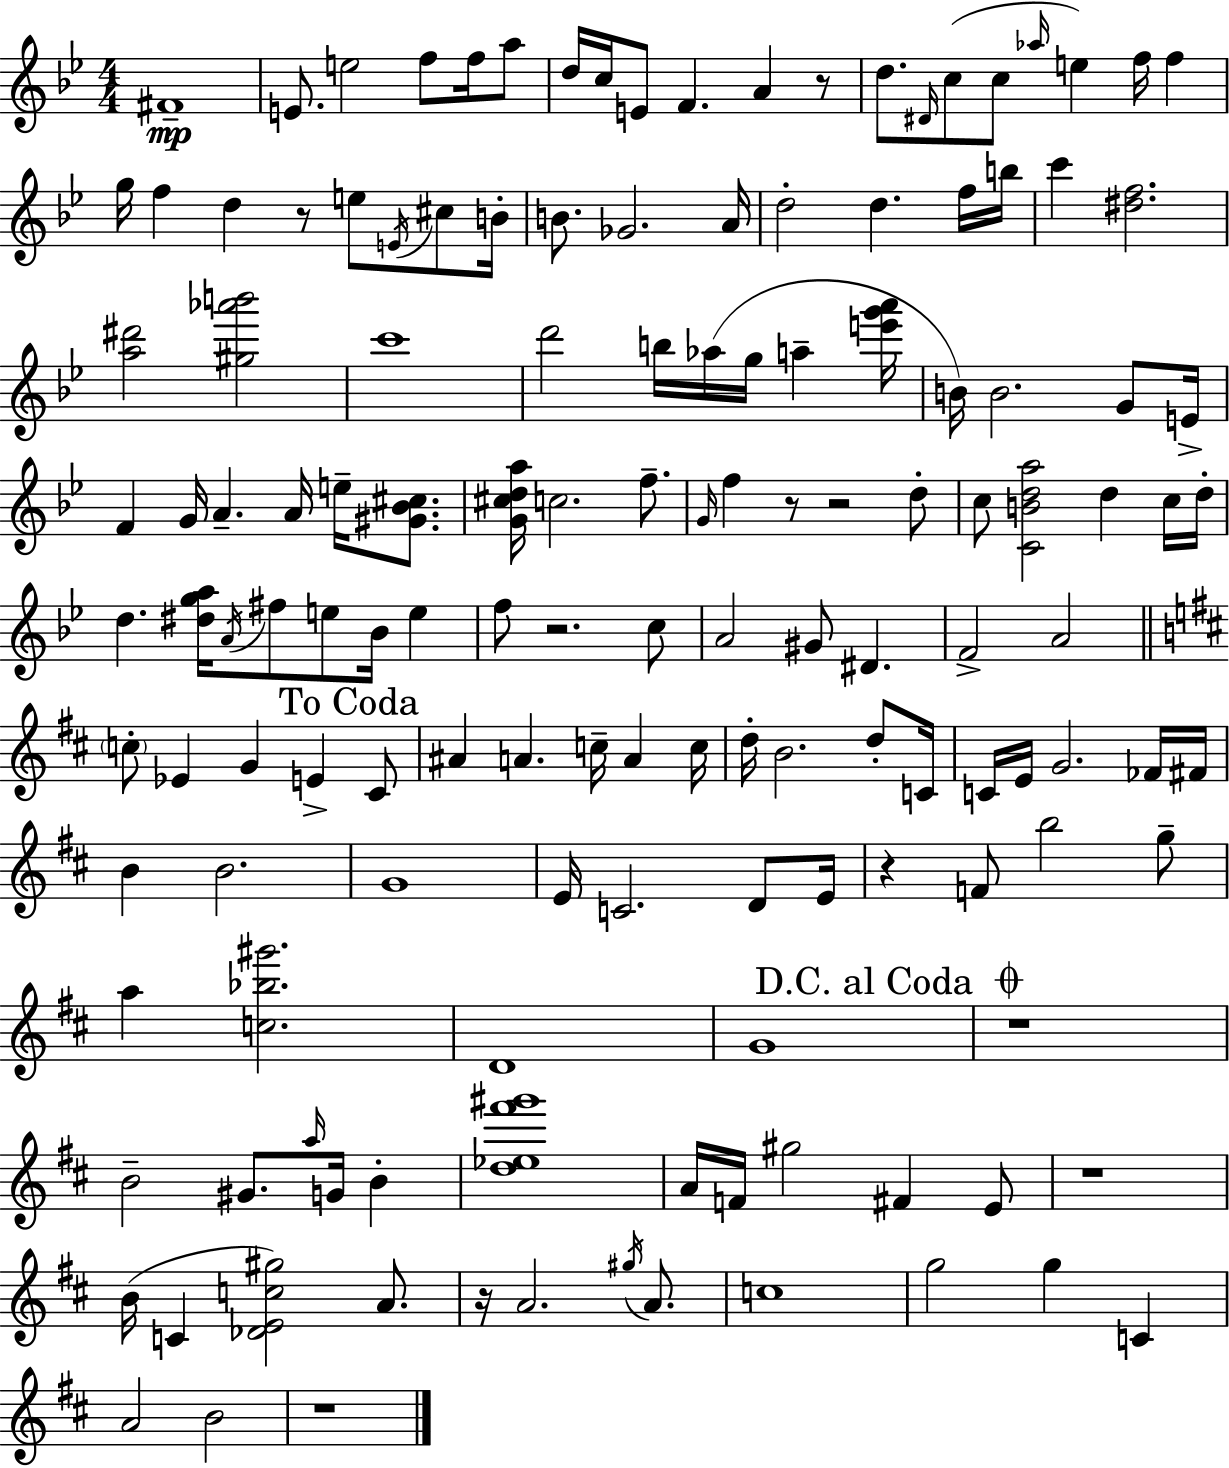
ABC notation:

X:1
T:
M:4/4
L:1/8
K:Bb
!mp!!tenuto!^F8 | =E3/2 =e4 f f/2 a | d/2 c/2 =E F3 A2 z | d3/2 {^D/2} (c c {_a/2} =e2) f/2 f2 |
g/2 f2 d2 z =e {/=E/2} ^c .=B/2 | =B3/2 _G6 A/2 | .d4 d3 f/2 =b/2 | c'2 [^df]6 |
[a^d']4 [^g_a'=b']4 | c'8 | d'4 =b/2 (_a/2 g/2 !tenuto!=a2 [=e'g'=a']/2 | =B/2) =B6 G !accent!=E/2 |
F2 G/2 !tenuto!A3 A/2 !tenuto!=e/2 [^GB^c]3/2 | [G^cda]/2 =c6 !tenuto!f3/2 | {G/2} f2 z z4 .d | c [C=Bda]4 d2 c/2 .d/2 |
d3 [^dga]/2 {/A/2} ^f =e B/2 =e2 | f z6 c | A4 ^G ^D3 | !accent!F4 A4 ||
K:Bm
.=c _E2 G2 !accent!=E2 ^C "^To Coda"| ^A2 =A3 !tenuto!=c/2 =A2 =c/2 | .d/2 B6 .d =C/2 | =C/2 E/2 G6 _F/2 ^F/2 |
B2 B6 | G8 | E/2 =C6 D E/2 | z2 =F b4 !tenuto!g |
a2 [=c_b^g']6 | D8 | G8 "^D.C. al Coda"| !coda!z8 |
!tenuto!B4 ^G3/2 {a/2} =G/2 .B2 | [d_ef'^g']8 | A/2 =F/2 ^g4 ^F2 E | z8 |
(B/2 =C2 [_DE=c^g]4) A3/2 | z/2 A6 {/^g/2} A3/2 | =c8 | g4 g2 =C2 |
A4 B4 | z8 |]